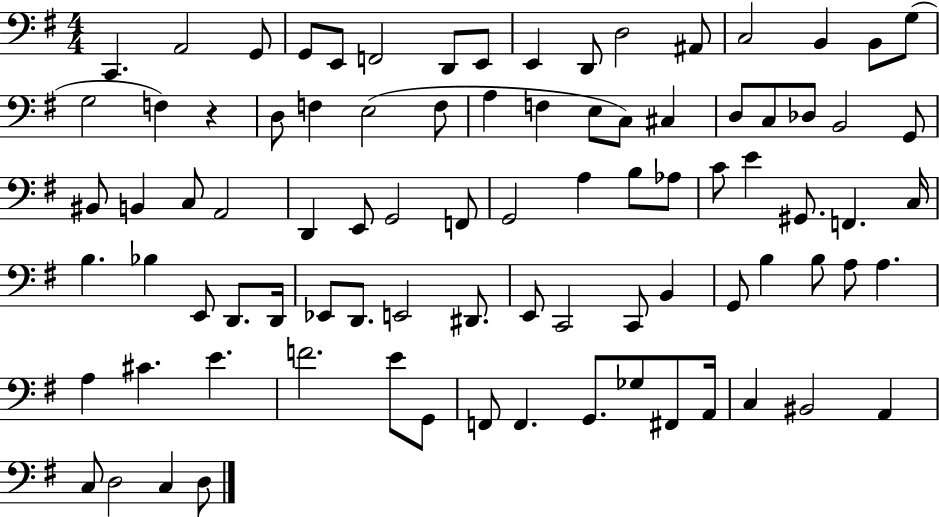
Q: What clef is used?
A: bass